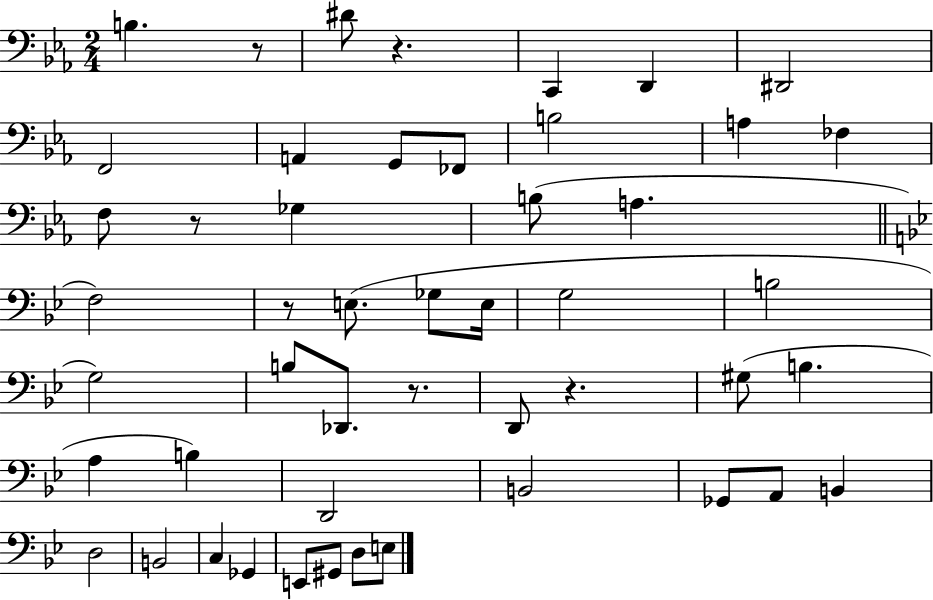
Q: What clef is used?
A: bass